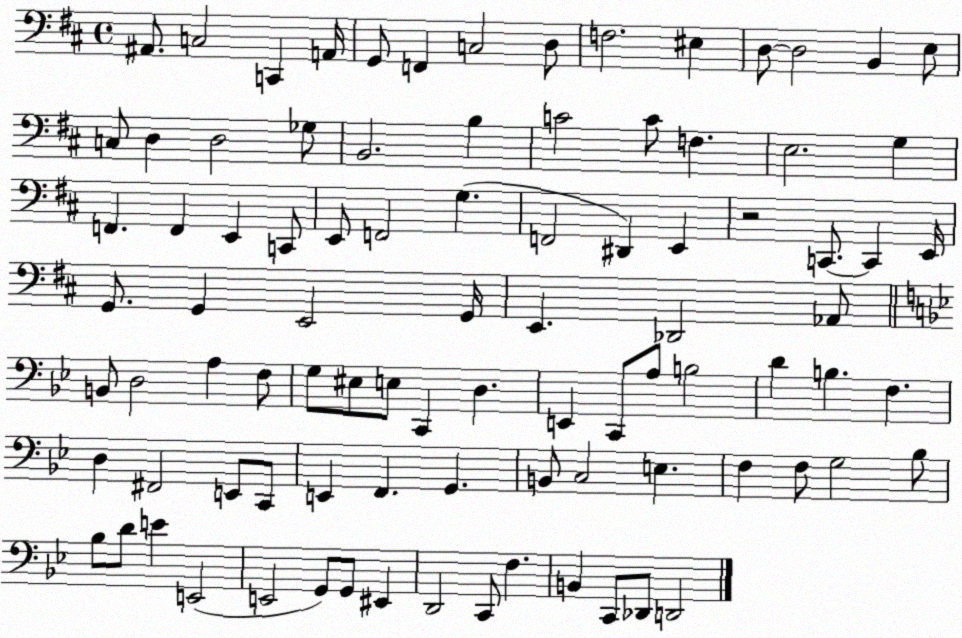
X:1
T:
M:C
L:1/8
K:D clef=bass
^A,,3/2 =C,4 =C,,2 =A,,/2 | G,, =F,,2 =C,4 D, | =F,6 ^E,2 | D,- D,4 B,,2 E, |
=C, D,2 D,4 _G, | B,,6 B,2 | =C4 =C =F,3 | E,6 G,2 |
=F,,3 =F,,2 E,,2 =C,, | E,, =F,,4 (G,3 | =F,,4 ^D,,2) E,,2 | z4 =C,,3/2- =C,,2 E,,/2 |
G,,3/2 G,,2 E,,4 G,,/2 | E,,3 _D,,4 _A,, ||
K:Bb clef=bass
=B,, D,4 A,2 F, | G, ^E, =E, C,,2 D,3 | =E,,2 C,, A, =B,4 | D2 =B,3 F,3 |
D,2 ^F,,4 =E,, C,, | =E,,2 F,,3 G,,3 | =B,, C,4 =E,3 | F,2 F, G,4 B, |
B, D =E2 (=E,,4 | =E,,4 G,,) G,, ^E,,2 | D,,4 C,, F,3 | =B,,2 C,, _D,, =D,,4 |]